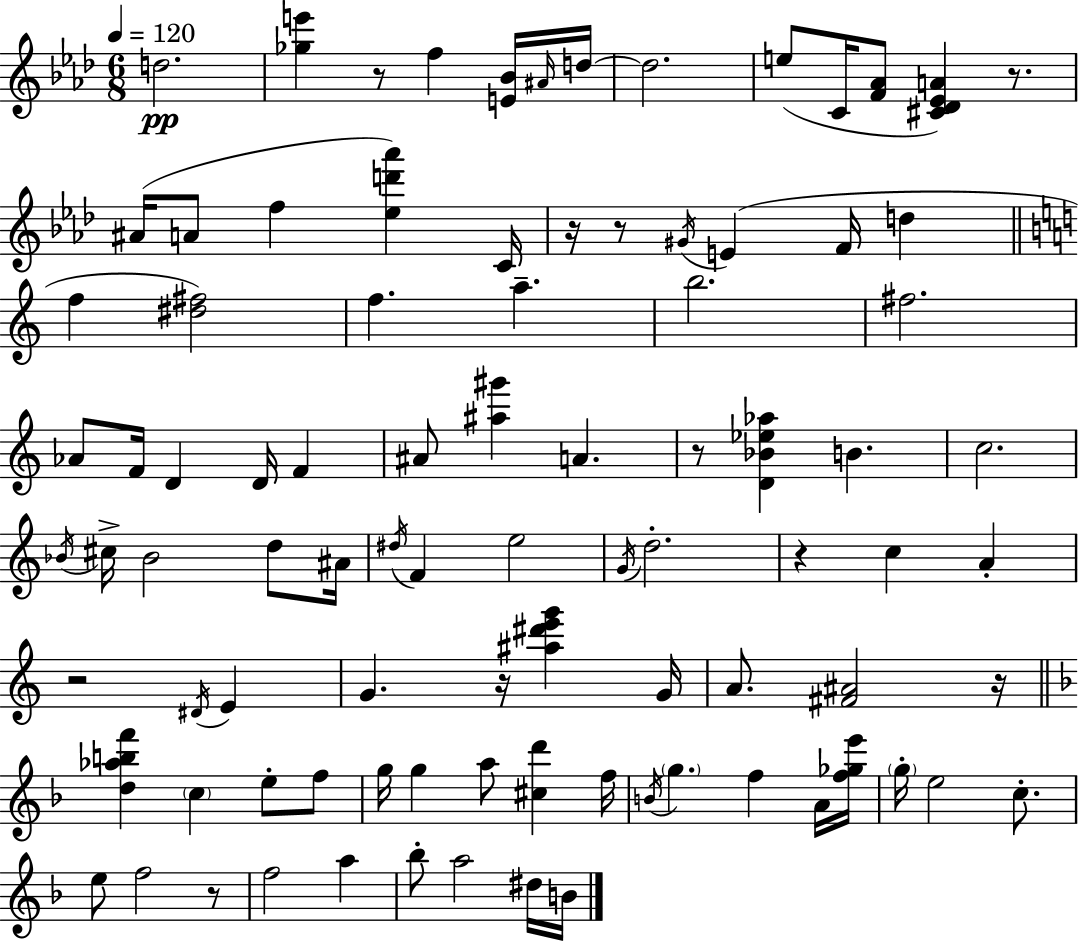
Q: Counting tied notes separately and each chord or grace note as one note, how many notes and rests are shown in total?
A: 91